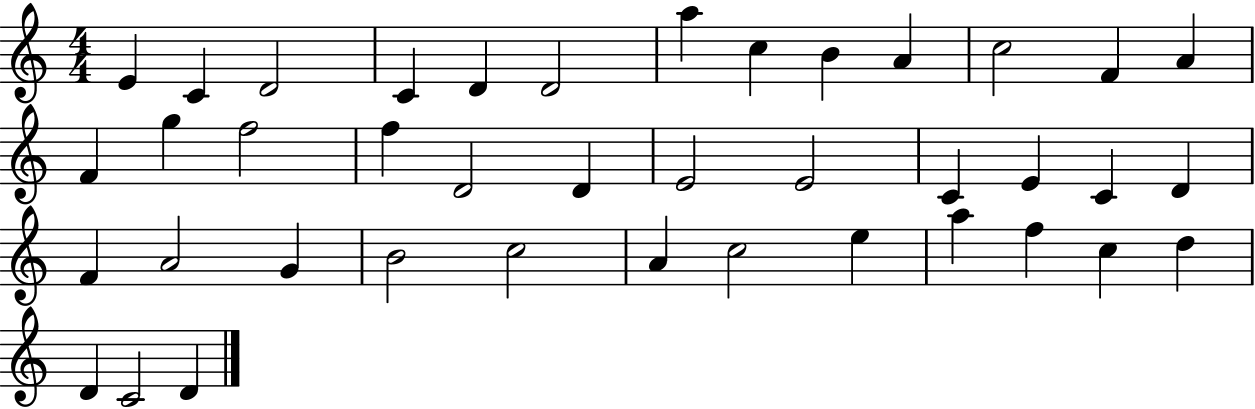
E4/q C4/q D4/h C4/q D4/q D4/h A5/q C5/q B4/q A4/q C5/h F4/q A4/q F4/q G5/q F5/h F5/q D4/h D4/q E4/h E4/h C4/q E4/q C4/q D4/q F4/q A4/h G4/q B4/h C5/h A4/q C5/h E5/q A5/q F5/q C5/q D5/q D4/q C4/h D4/q